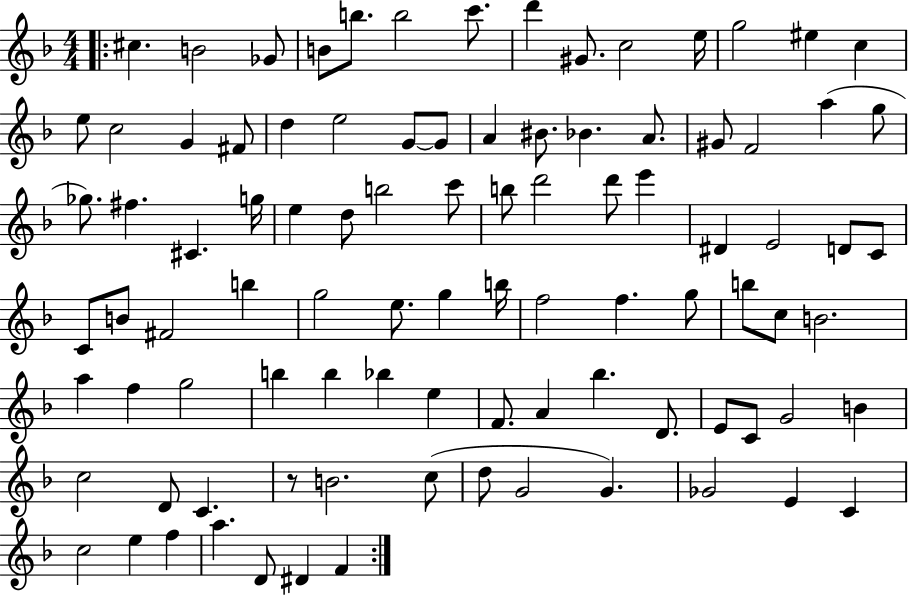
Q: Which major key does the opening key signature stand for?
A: F major